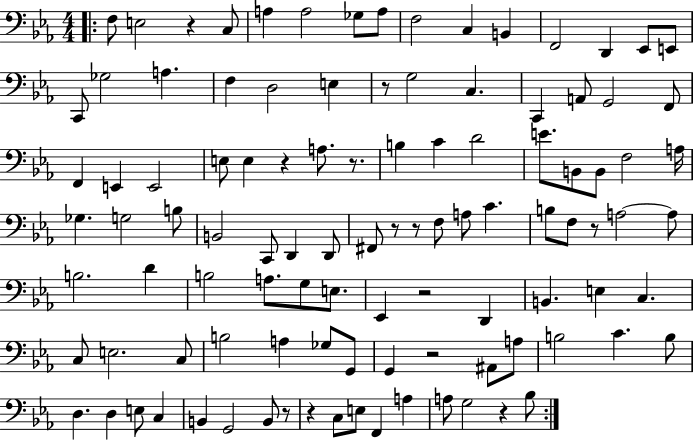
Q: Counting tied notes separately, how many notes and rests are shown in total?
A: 105